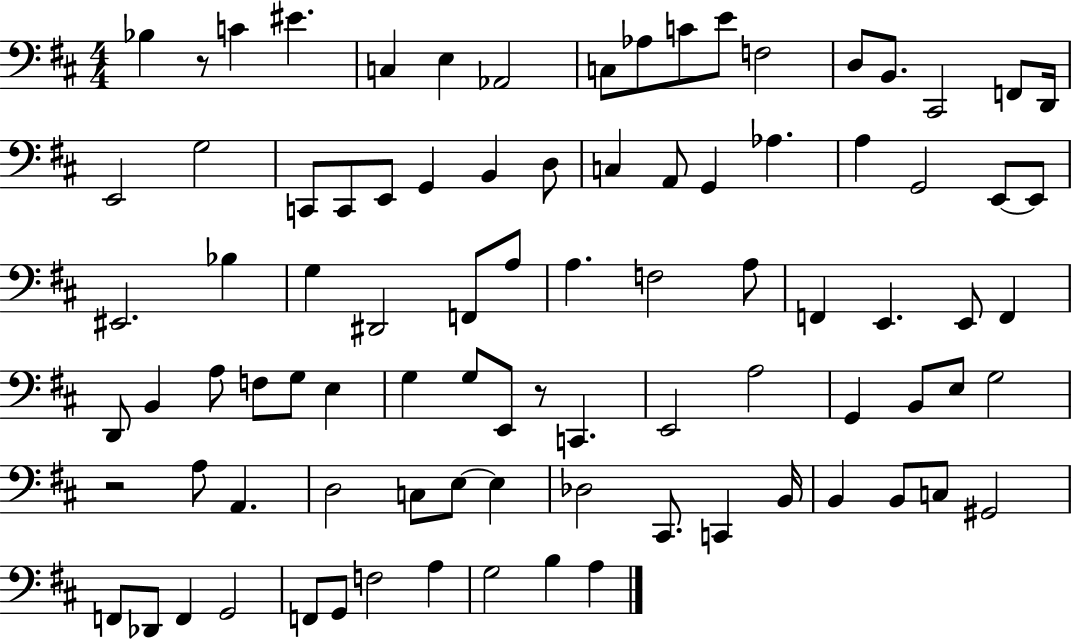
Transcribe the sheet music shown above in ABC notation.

X:1
T:
M:4/4
L:1/8
K:D clef=bass
_B,2 z =C2 ^E3 | =C,2 E,2 _A,,4 | =C, _A, =C E =F,4 | D, B,,3/2 C,,4 =F,, D,,/2 |
E,,4 G,4 | =C,, =C,, E,, G,,2 B,,2 D, | =C,2 A,, G,,2 _A,3 | A,2 G,,4 E,,- E,, |
^E,,6 _B,2 | G,2 ^D,,4 =F,, A, | A,3 =F,4 A, | =F,,2 E,,3 E,, =F,,2 |
D,, B,,2 A, =F, G, E,2 | G,2 G, E,, z =C,,3 | E,,4 A,4 | G,,2 B,, E, G,4 |
z4 A, A,,3 | D,4 =C, E,- E,2 | _D,4 C,,3/2 =C,,2 B,,/2 | B,,2 B,, =C, ^G,,4 |
=F,, _D,, =F,,2 G,,4 | =F,, G,, =F,4 A,2 | G,4 B,2 A,2 |]